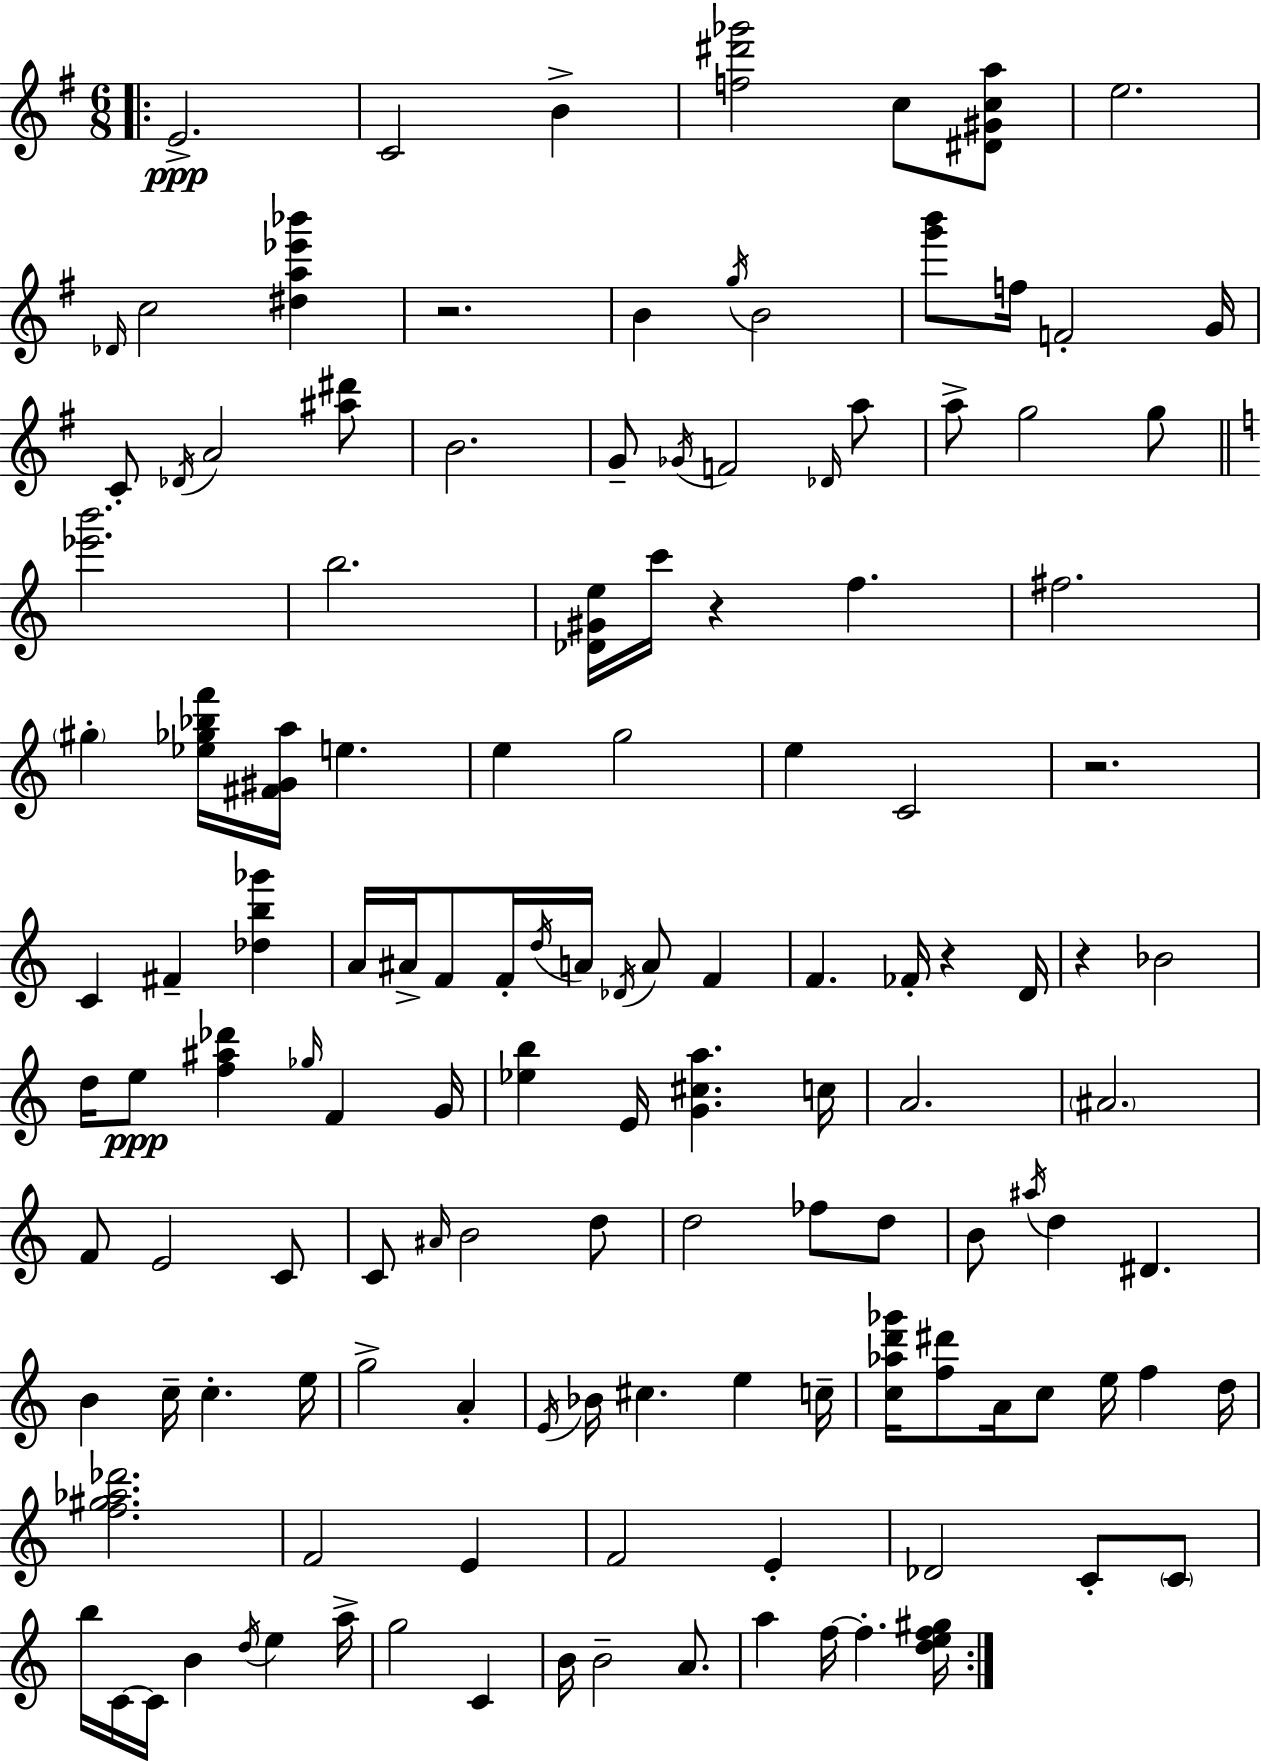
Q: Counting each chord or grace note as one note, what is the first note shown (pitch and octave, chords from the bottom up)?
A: E4